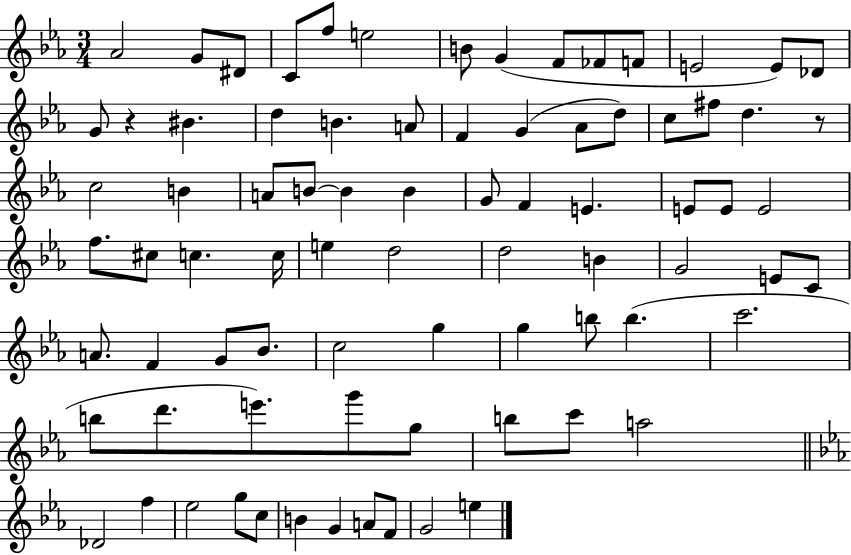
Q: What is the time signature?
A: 3/4